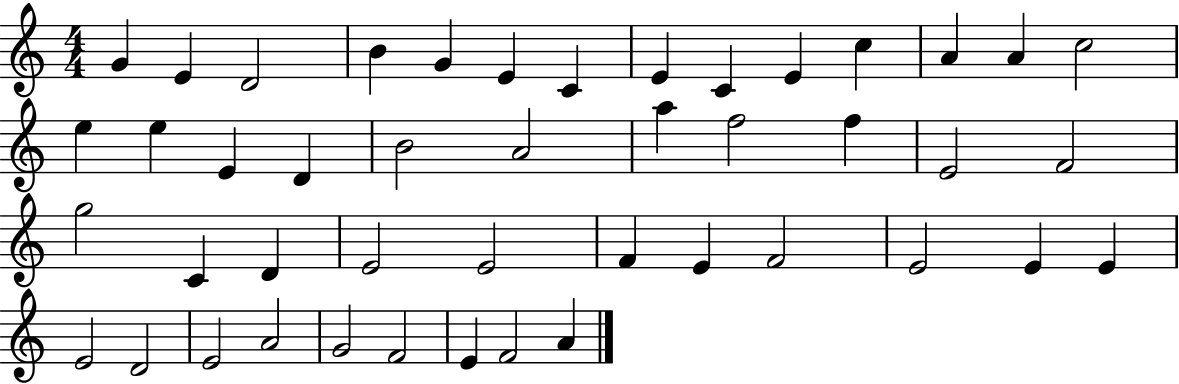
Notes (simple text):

G4/q E4/q D4/h B4/q G4/q E4/q C4/q E4/q C4/q E4/q C5/q A4/q A4/q C5/h E5/q E5/q E4/q D4/q B4/h A4/h A5/q F5/h F5/q E4/h F4/h G5/h C4/q D4/q E4/h E4/h F4/q E4/q F4/h E4/h E4/q E4/q E4/h D4/h E4/h A4/h G4/h F4/h E4/q F4/h A4/q